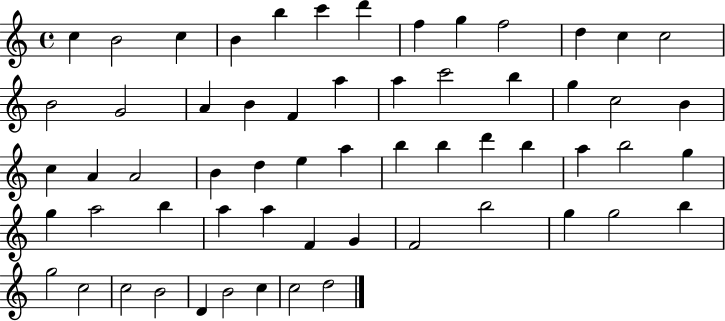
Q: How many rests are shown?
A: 0